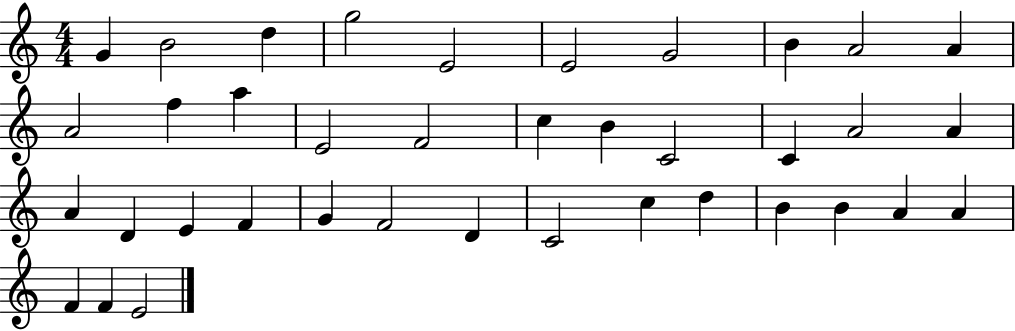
X:1
T:
M:4/4
L:1/8
K:C
G2 B4 d2 | g4 E4 | E4 G4 | B2 A4 A2 |
A4 f2 a2 | E4 F4 | c2 B2 C4 | C2 A4 A2 |
A2 D2 E2 F2 | G2 F4 D2 | C4 c2 d2 | B2 B2 A2 A2 |
F2 F2 E4 |]